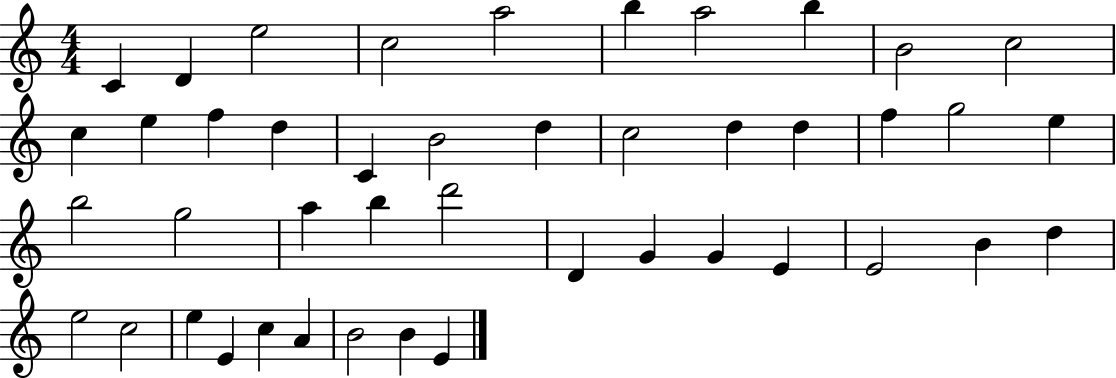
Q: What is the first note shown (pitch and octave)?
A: C4